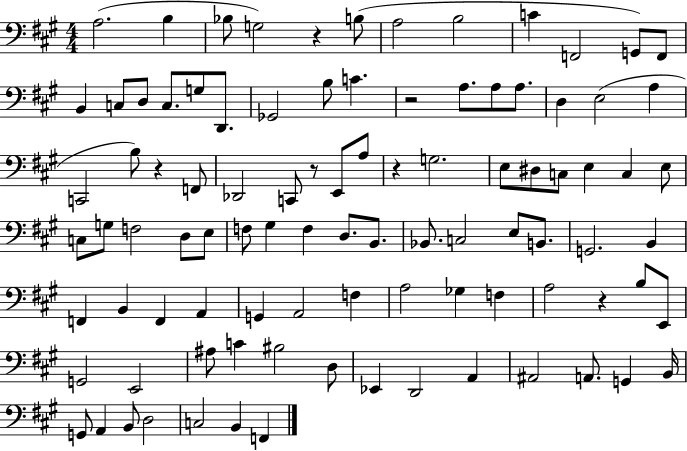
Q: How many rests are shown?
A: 6